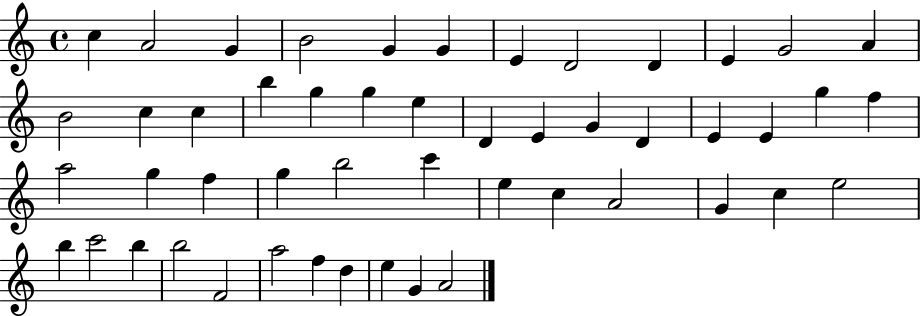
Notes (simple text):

C5/q A4/h G4/q B4/h G4/q G4/q E4/q D4/h D4/q E4/q G4/h A4/q B4/h C5/q C5/q B5/q G5/q G5/q E5/q D4/q E4/q G4/q D4/q E4/q E4/q G5/q F5/q A5/h G5/q F5/q G5/q B5/h C6/q E5/q C5/q A4/h G4/q C5/q E5/h B5/q C6/h B5/q B5/h F4/h A5/h F5/q D5/q E5/q G4/q A4/h